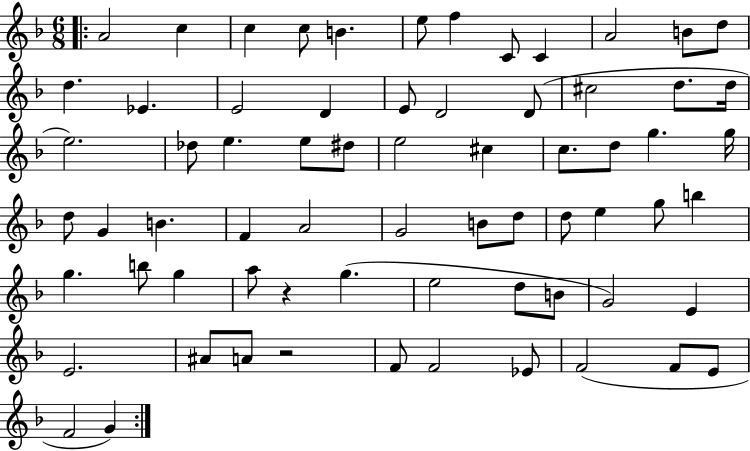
X:1
T:
M:6/8
L:1/8
K:F
|: A4 c2 | c2 c =B3 | e f2 C C2 | A4 =B d |
d3 _E3 | E4 D2 | E D4 (D | ^c4 d3/2 d/2 |
e6) | _d e3 e ^d | e4 ^c2 | c3/2 d g3 g/2 |
d G2 =B3 | F2 A4 | G4 =B d | d e2 g =b2 |
g3 =b g2 | a z2 (g3 | e4 d =B | G4) E2 |
E6 | ^A =A z4 | F F4 _E | (F4 F E |
F4 G2) :|